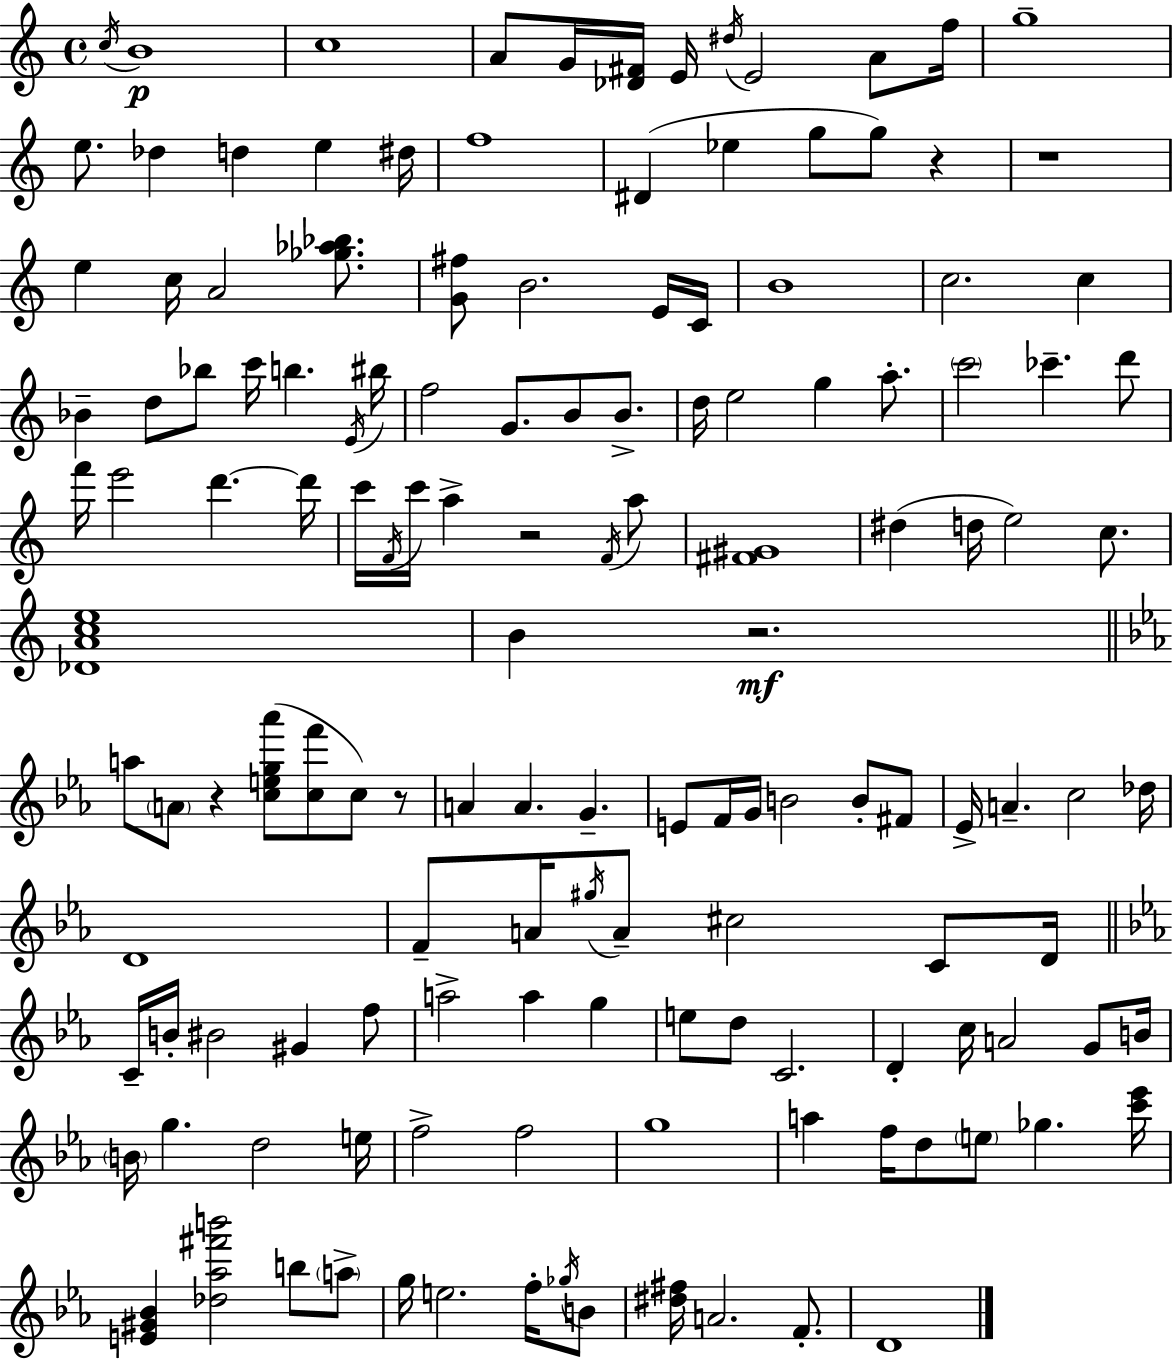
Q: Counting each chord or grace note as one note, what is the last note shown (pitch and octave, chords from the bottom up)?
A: D4